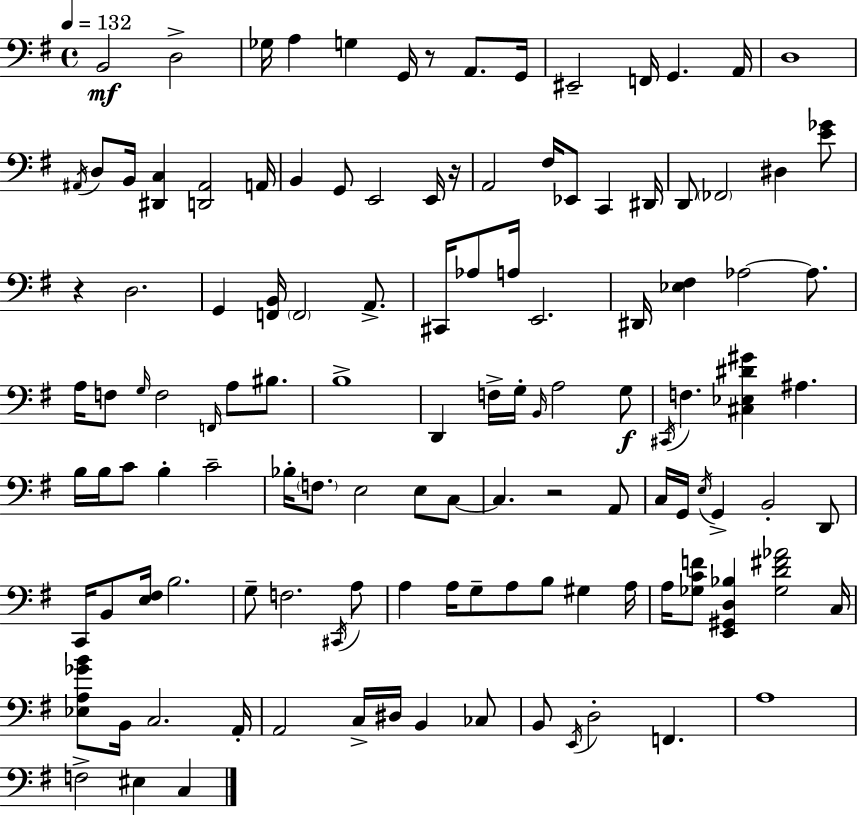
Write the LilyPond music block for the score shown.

{
  \clef bass
  \time 4/4
  \defaultTimeSignature
  \key e \minor
  \tempo 4 = 132
  b,2\mf d2-> | ges16 a4 g4 g,16 r8 a,8. g,16 | eis,2-- f,16 g,4. a,16 | d1 | \break \acciaccatura { ais,16 } d8 b,16 <dis, c>4 <d, ais,>2 a,16 | b,4 g,8 e,2 e,16 r16 | a,2 fis16 ees,8 c,4 dis,16 | d,8 \parenthesize fes,2 dis4 <e' ges'>8 | \break r4 d2. | g,4 <f, b,>16 \parenthesize f,2 a,8.-> | cis,16 aes8 a16 e,2. | dis,16 <ees fis>4 aes2~ aes8. | \break a16 f8 \grace { g16 } f2 \grace { f,16 } a8 bis8. | b1-> | d,4 f16-> g16-. \grace { b,16 } a2 g8\f | \acciaccatura { cis,16 } f4. <cis ees dis' gis'>4 ais4. | \break b16 b16 c'8 b4-. c'2-- | bes16-. \parenthesize f8. e2 e8 c8~ | c4. r2 a,8 | c16 g,16 \acciaccatura { e16 } g,4-> b,2-. d,8 | \break c,16 b,8 <e fis>16 b2. | g8-- f2. \acciaccatura { cis,16 } a8 | a4 a16 g8-- a8 b8 gis4 a16 | a16 <ges c' f'>8 <e, gis, d bes>4 <ges d' fis' aes'>2 c16 | \break <ees a ges' b'>8 b,16 c2. a,16-. | a,2 c16-> dis16 b,4 ces8 | b,8 \acciaccatura { e,16 } d2-. f,4. | a1 | \break f2-> eis4 c4 | \bar "|."
}